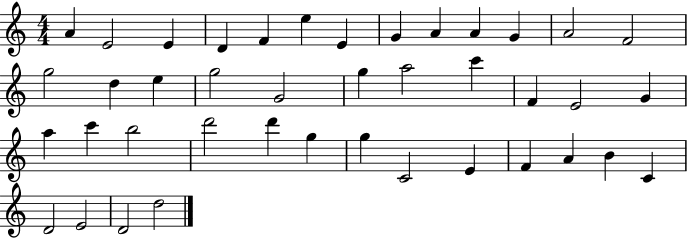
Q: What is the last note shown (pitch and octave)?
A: D5